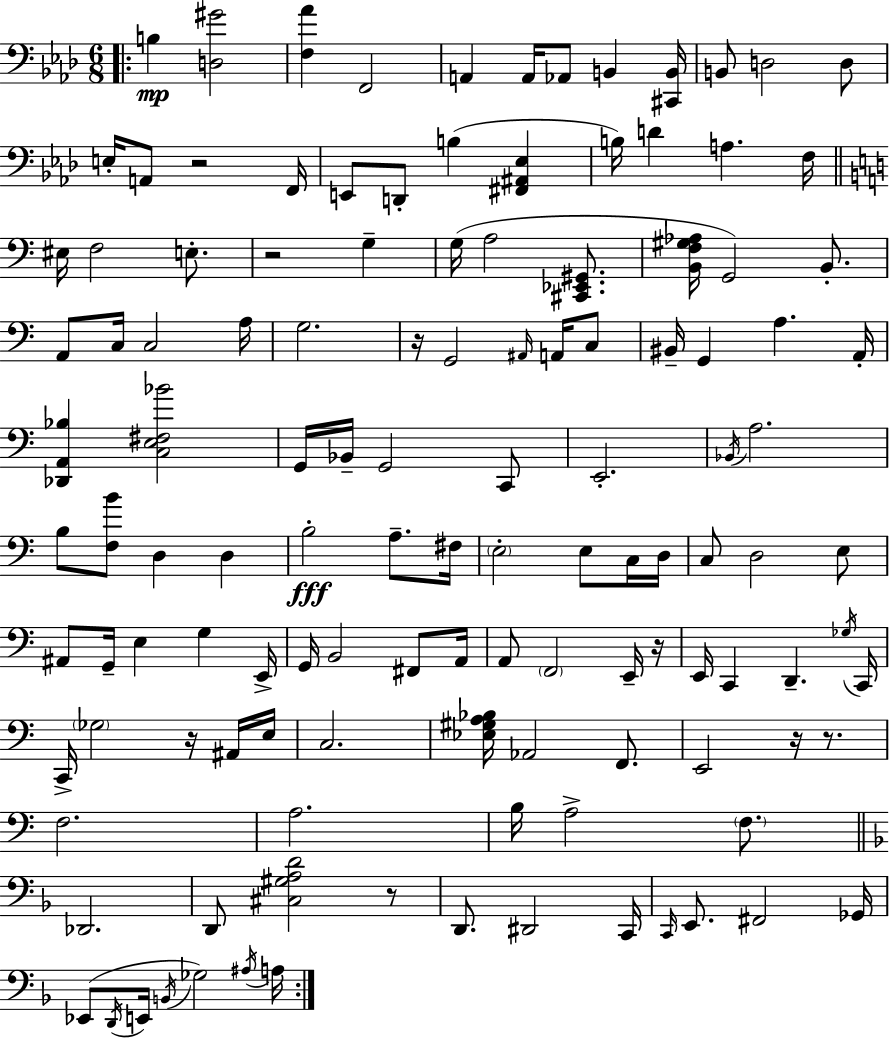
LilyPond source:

{
  \clef bass
  \numericTimeSignature
  \time 6/8
  \key f \minor
  \repeat volta 2 { \bar ".|:" b4\mp <d gis'>2 | <f aes'>4 f,2 | a,4 a,16 aes,8 b,4 <cis, b,>16 | b,8 d2 d8 | \break e16-. a,8 r2 f,16 | e,8 d,8-. b4( <fis, ais, ees>4 | b16) d'4 a4. f16 | \bar "||" \break \key c \major eis16 f2 e8.-. | r2 g4-- | g16( a2 <cis, ees, gis,>8. | <b, f gis aes>16 g,2) b,8.-. | \break a,8 c16 c2 a16 | g2. | r16 g,2 \grace { ais,16 } a,16 c8 | bis,16-- g,4 a4. a,16-. | \break <des, a, bes>4 <c e fis bes'>2 | g,16 bes,16-- g,2 c,8 | e,2.-. | \acciaccatura { bes,16 } a2. | \break b8 <f b'>8 d4 d4 | b2-.\fff a8.-- fis16 | \parenthesize e2-. e8 c16 d16 | c8 d2 e8 | \break ais,8 g,16-- e4 g4 e,16-> | g,16 b,2 fis,8 a,16 | a,8 \parenthesize f,2 e,16-- r16 | e,16 c,4 d,4.-- \acciaccatura { ges16 } c,16 | \break c,16-> \parenthesize ges2 r16 ais,16 e16 | c2. | <ees gis a bes>16 aes,2 f,8. | e,2 r16 r8. | \break f2. | a2. | b16 a2-> \parenthesize f8. | \bar "||" \break \key f \major des,2. | d,8 <cis gis a d'>2 r8 | d,8. dis,2 c,16 | \grace { c,16 } e,8. fis,2 ges,16 | \break ees,8( \acciaccatura { d,16 } e,16 \acciaccatura { b,16 } ges2) \acciaccatura { ais16 } a16 | }
}